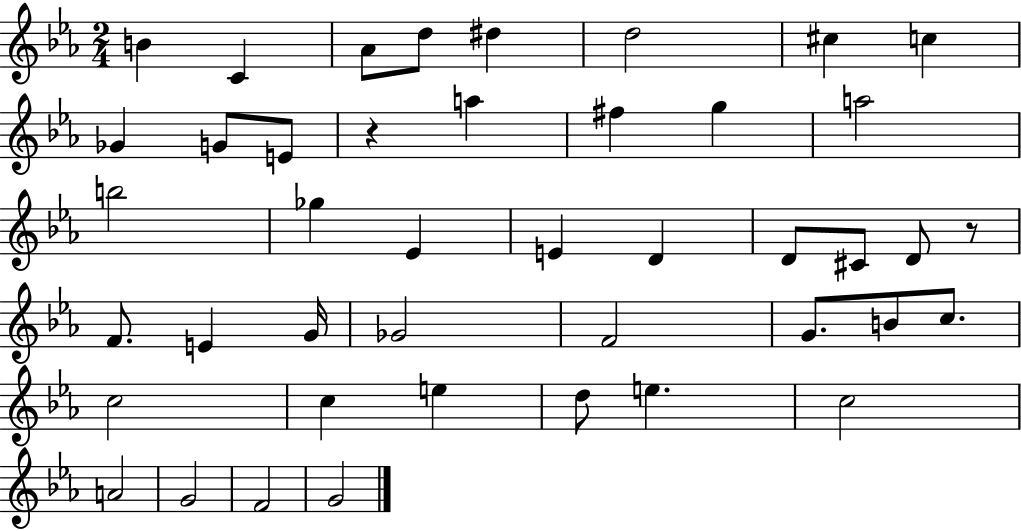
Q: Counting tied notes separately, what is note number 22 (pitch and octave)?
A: C#4